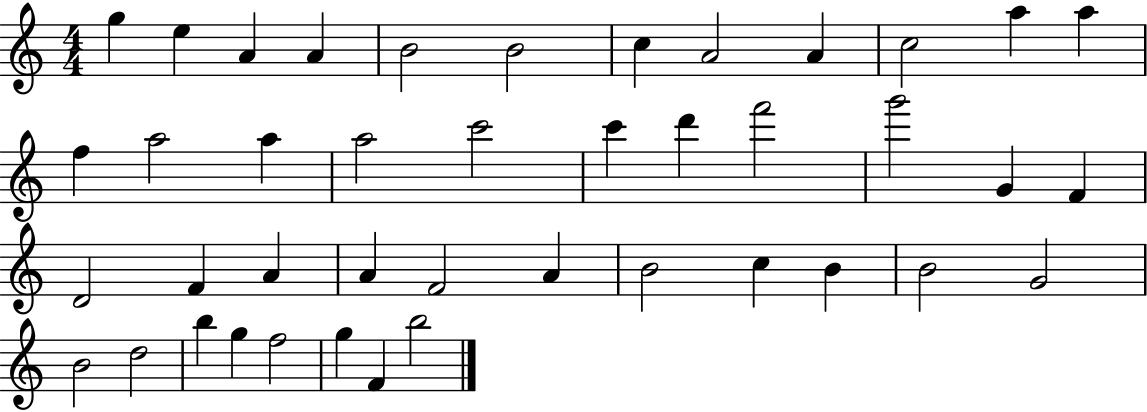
{
  \clef treble
  \numericTimeSignature
  \time 4/4
  \key c \major
  g''4 e''4 a'4 a'4 | b'2 b'2 | c''4 a'2 a'4 | c''2 a''4 a''4 | \break f''4 a''2 a''4 | a''2 c'''2 | c'''4 d'''4 f'''2 | g'''2 g'4 f'4 | \break d'2 f'4 a'4 | a'4 f'2 a'4 | b'2 c''4 b'4 | b'2 g'2 | \break b'2 d''2 | b''4 g''4 f''2 | g''4 f'4 b''2 | \bar "|."
}